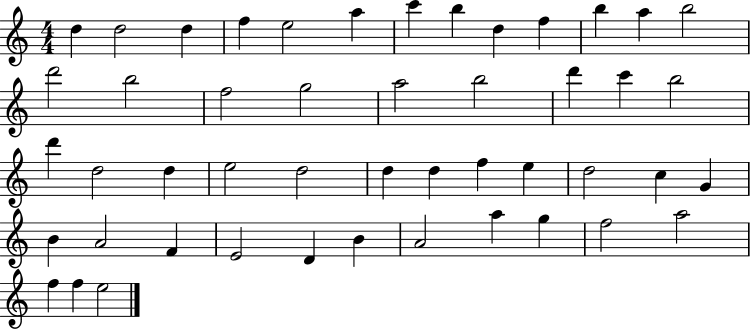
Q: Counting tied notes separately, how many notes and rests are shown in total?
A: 48